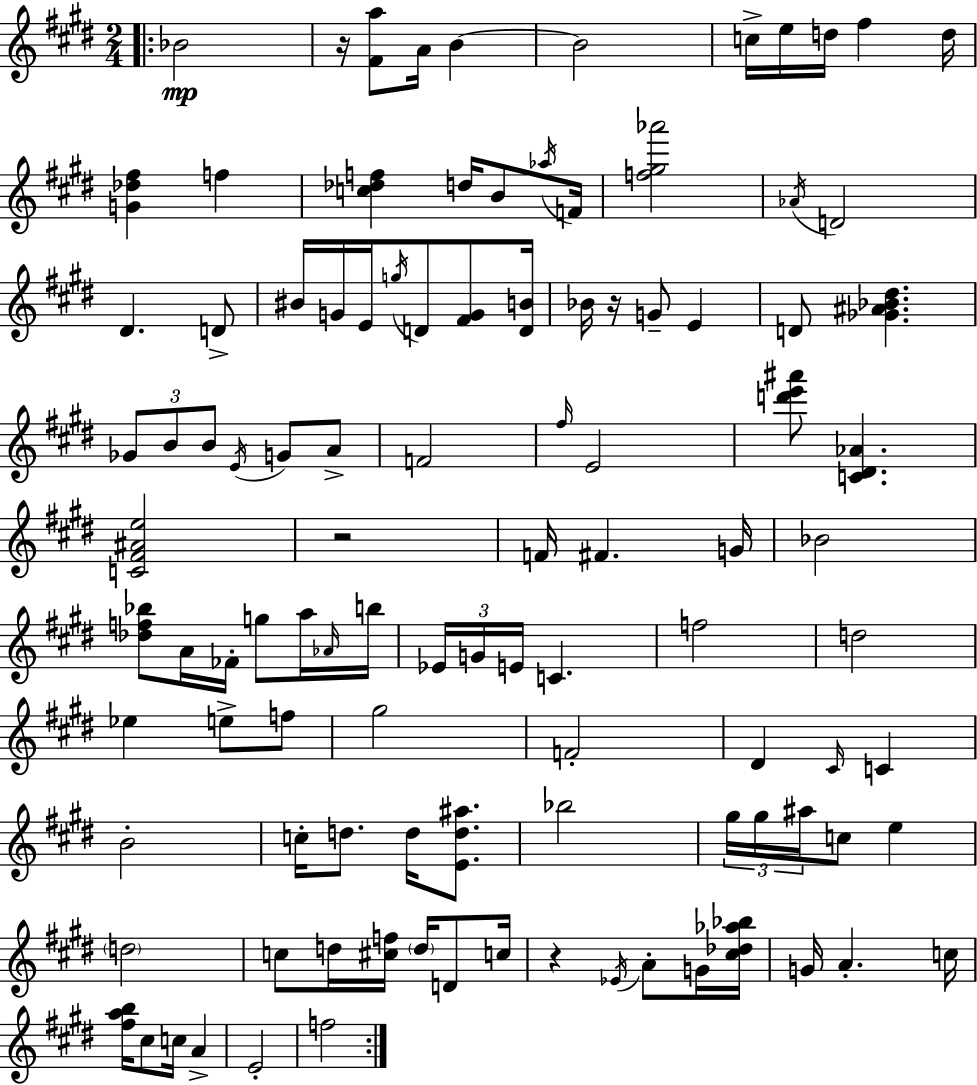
X:1
T:
M:2/4
L:1/8
K:E
|: !mp!_B4 | z/2 [Fa] A/2 B2- | B4 | !accent!=c/2 e/2 =d/2 f2 =d/2 |
[=G_df]2 =f2 | [=c_d=f]2 =d/2 B {/_a/2} =F/2 | [=fg_a']4 | {/_A/2} =D4 |
D3 !accent!=D | ^B/2 =G/2 E/2 {/=g/2} =D [F=G] [=D=B]/2 | _B/2 z/2 !tenuto!=G E2 | =D [_G^A_B^d]3 |
(3_G B B {/E/2} =G !accent!A | =F4 | {f/2} E4 | [=d'e'^a'] [=C^D_A]3 |
[=CF^Ae]4 | z4 | =F/2 ^F3 =G/2 | _B4 |
[_d=f_b] A/2 ._F/2 =g a/2 {_A/2} =b/2 | (3_E/2 =G/2 =E/2 =C3 | =f4 | =d4 |
_e2 !accent!=e =f | g4 | .=F4 | D2 {C/2} =C2 |
.B4 | .=c/2 =d3/2 =d/2 [E=d^a]3/2 | _b4 | (3g/2 g/2 ^a/2 =c e2 |
=d4 | =c =d/2 [^c=f]/2 =d/2 =D =c/2 | z2 {/_E/2} .A =G/2 [c_d_a_b]/2 | =G/2 .A3 =c/2 |
[fab]/2 c =c/2 !accent!A2 | .E4 | =f4 :|